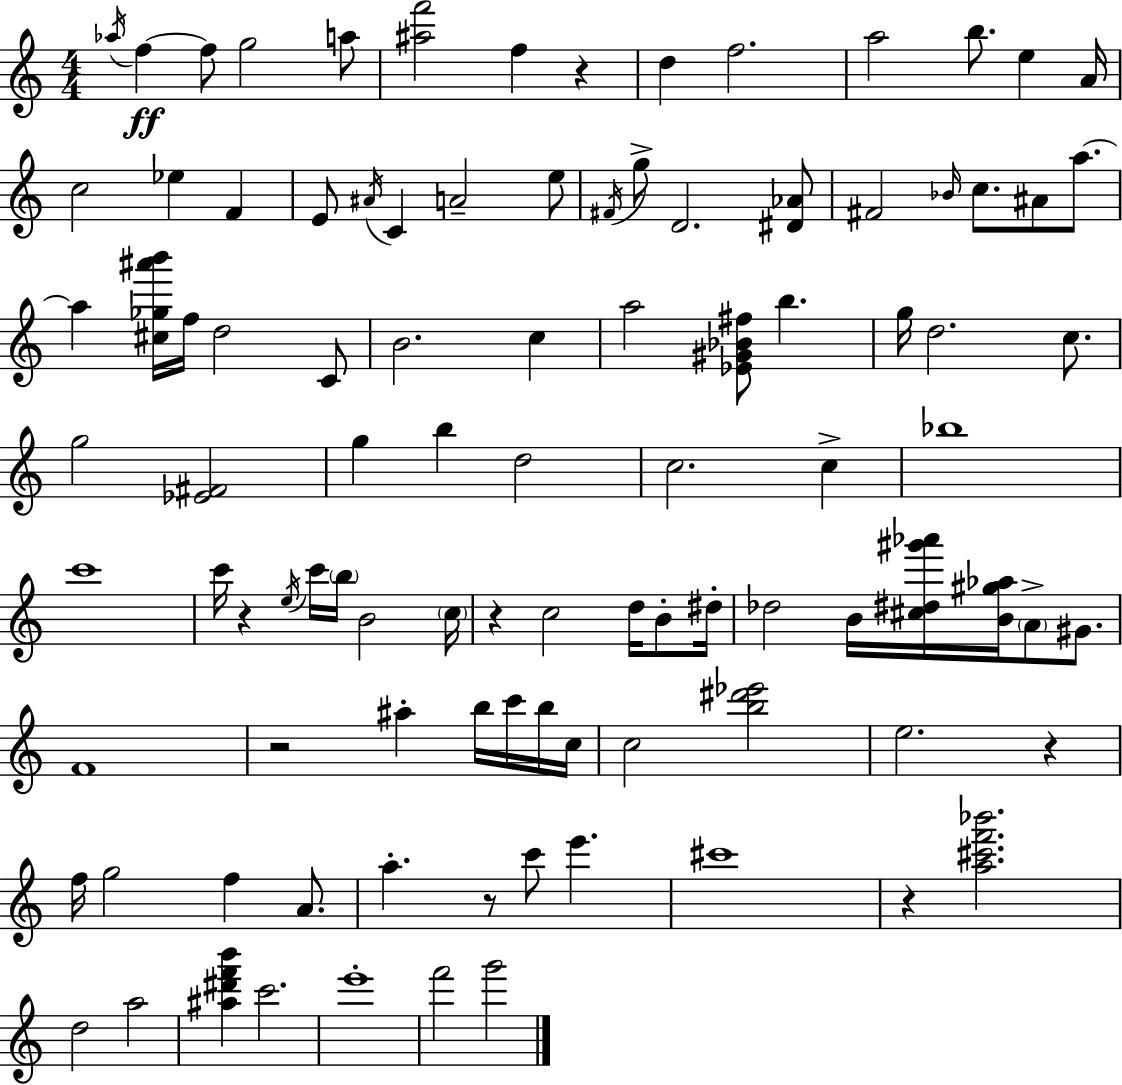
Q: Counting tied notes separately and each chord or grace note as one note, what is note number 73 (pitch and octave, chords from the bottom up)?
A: B5